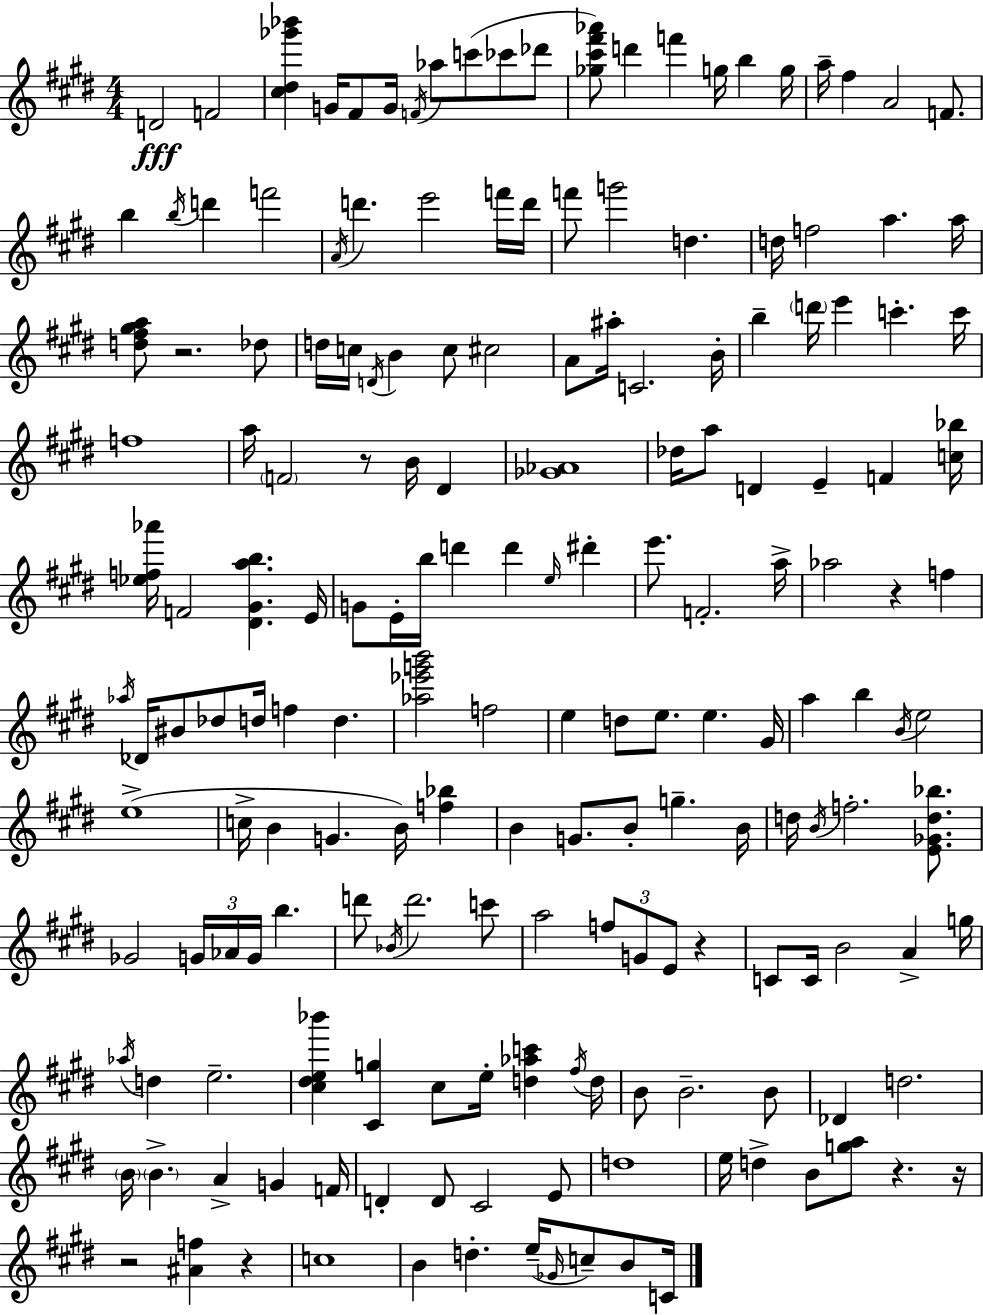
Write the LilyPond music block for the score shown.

{
  \clef treble
  \numericTimeSignature
  \time 4/4
  \key e \major
  d'2\fff f'2 | <cis'' dis'' ges''' bes'''>4 g'16 fis'8 g'16 \acciaccatura { f'16 } aes''8 c'''8( ces'''8 des'''8 | <ges'' cis''' fis''' aes'''>8) d'''4 f'''4 g''16 b''4 g''16 | a''16-- fis''4 a'2 f'8. | \break b''4 \acciaccatura { b''16 } d'''4 f'''2 | \acciaccatura { a'16 } d'''4. e'''2 f'''16 d'''16 | f'''8 g'''2 d''4. | d''16 f''2 a''4. a''16 | \break <d'' fis'' gis'' a''>8 r2. des''8 | d''16 c''16 \acciaccatura { d'16 } b'4 c''8 cis''2 | a'8 ais''16-. c'2. b'16-. | b''4-- \parenthesize d'''16 e'''4 c'''4.-. c'''16 | \break f''1 | a''16 \parenthesize f'2 r8 b'16 dis'4 | <ges' aes'>1 | des''16 a''8 d'4 e'4-- f'4 <c'' bes''>16 | \break <ees'' f'' aes'''>16 f'2 <dis' gis' a'' b''>4. e'16 | g'8 e'16-. b''16 d'''4 d'''4 \grace { e''16 } dis'''4-. | e'''8. f'2.-. a''16-> | aes''2 r4 f''4 | \break \acciaccatura { aes''16 } des'16 bis'8 des''8 d''16 f''4 d''4. | <aes'' ees''' g''' b'''>2 f''2 | e''4 d''8 e''8. e''4. gis'16 | a''4 b''4 \acciaccatura { b'16 } e''2 | \break e''1->( | c''16-> b'4 g'4. b'16) <f'' bes''>4 | b'4 g'8. b'8-. g''4.-- b'16 | d''16 \acciaccatura { b'16 } f''2.-. <e' ges' d'' bes''>8. | \break ges'2 \tuplet 3/2 { g'16 aes'16 g'16 } b''4. | d'''8 \acciaccatura { bes'16 } d'''2. c'''8 | a''2 \tuplet 3/2 { f''8 g'8 e'8 } r4 | c'8 c'16 b'2 a'4-> g''16 | \break \acciaccatura { aes''16 } d''4 e''2.-- | <cis'' dis'' e'' bes'''>4 <cis' g''>4 cis''8 e''16-. <d'' aes'' c'''>4 \acciaccatura { fis''16 } d''16 | b'8 b'2.-- b'8 | des'4 d''2. | \break \parenthesize b'16 \parenthesize b'4.-> a'4-> g'4 f'16 | d'4-. d'8 cis'2 e'8 | d''1 | e''16 d''4-> b'8 <g'' a''>8 r4. r16 | \break r2 <ais' f''>4 r4 | c''1 | b'4 d''4.-. e''16--( \grace { ges'16 } c''8--) b'8 c'16 | \bar "|."
}